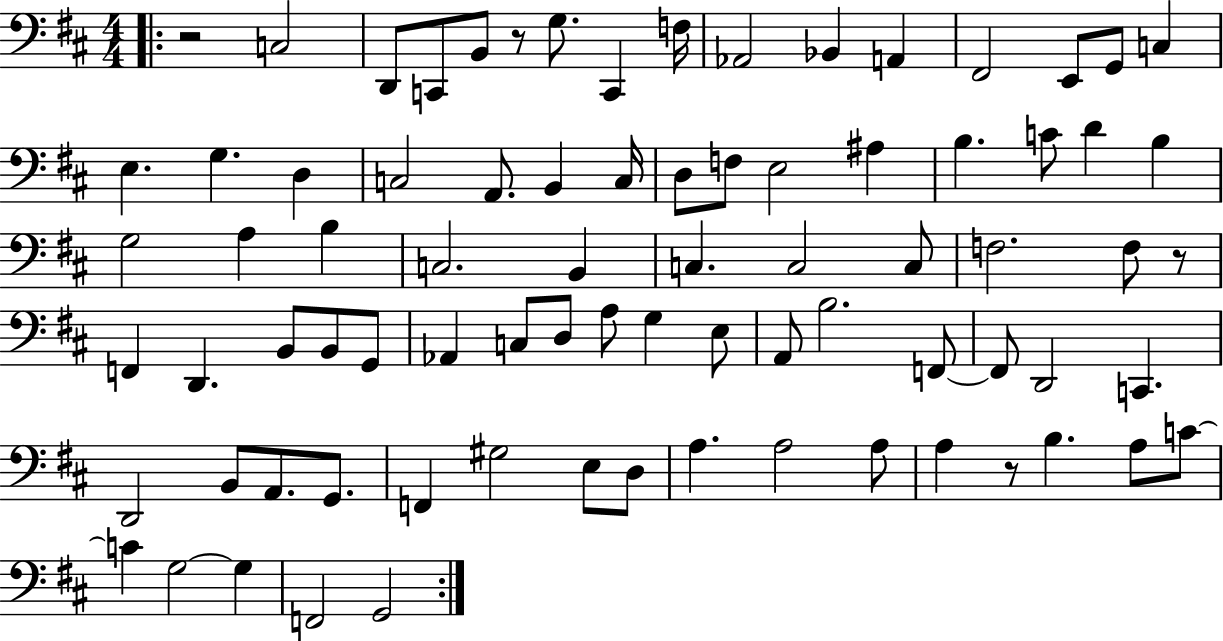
{
  \clef bass
  \numericTimeSignature
  \time 4/4
  \key d \major
  \repeat volta 2 { \bar ".|:" r2 c2 | d,8 c,8 b,8 r8 g8. c,4 f16 | aes,2 bes,4 a,4 | fis,2 e,8 g,8 c4 | \break e4. g4. d4 | c2 a,8. b,4 c16 | d8 f8 e2 ais4 | b4. c'8 d'4 b4 | \break g2 a4 b4 | c2. b,4 | c4. c2 c8 | f2. f8 r8 | \break f,4 d,4. b,8 b,8 g,8 | aes,4 c8 d8 a8 g4 e8 | a,8 b2. f,8~ | f,8 d,2 c,4. | \break d,2 b,8 a,8. g,8. | f,4 gis2 e8 d8 | a4. a2 a8 | a4 r8 b4. a8 c'8~ | \break c'4 g2~ g4 | f,2 g,2 | }
}